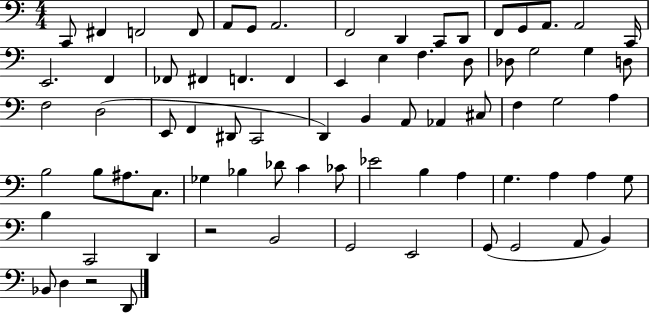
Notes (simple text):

C2/e F#2/q F2/h F2/e A2/e G2/e A2/h. F2/h D2/q C2/e D2/e F2/e G2/e A2/e. A2/h C2/s E2/h. F2/q Fb2/e F#2/q F2/q. F2/q E2/q E3/q F3/q. D3/e Db3/e G3/h G3/q D3/e F3/h D3/h E2/e F2/q D#2/e C2/h D2/q B2/q A2/e Ab2/q C#3/e F3/q G3/h A3/q B3/h B3/e A#3/e. C3/e. Gb3/q Bb3/q Db4/e C4/q Cb4/e Eb4/h B3/q A3/q G3/q. A3/q A3/q G3/e B3/q C2/h D2/q R/h B2/h G2/h E2/h G2/e G2/h A2/e B2/q Bb2/e D3/q R/h D2/e